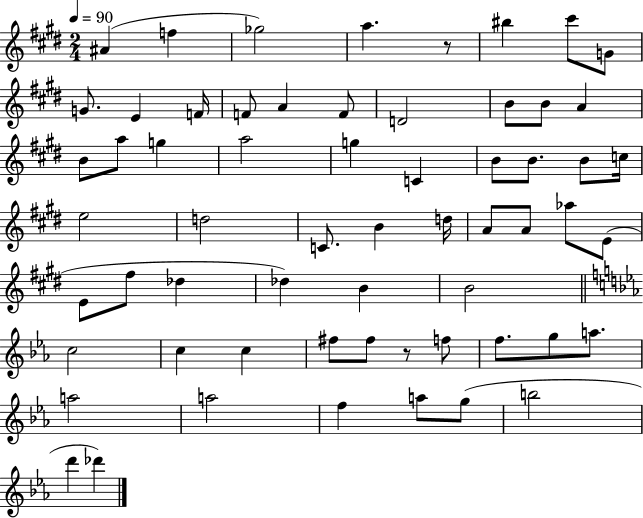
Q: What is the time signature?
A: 2/4